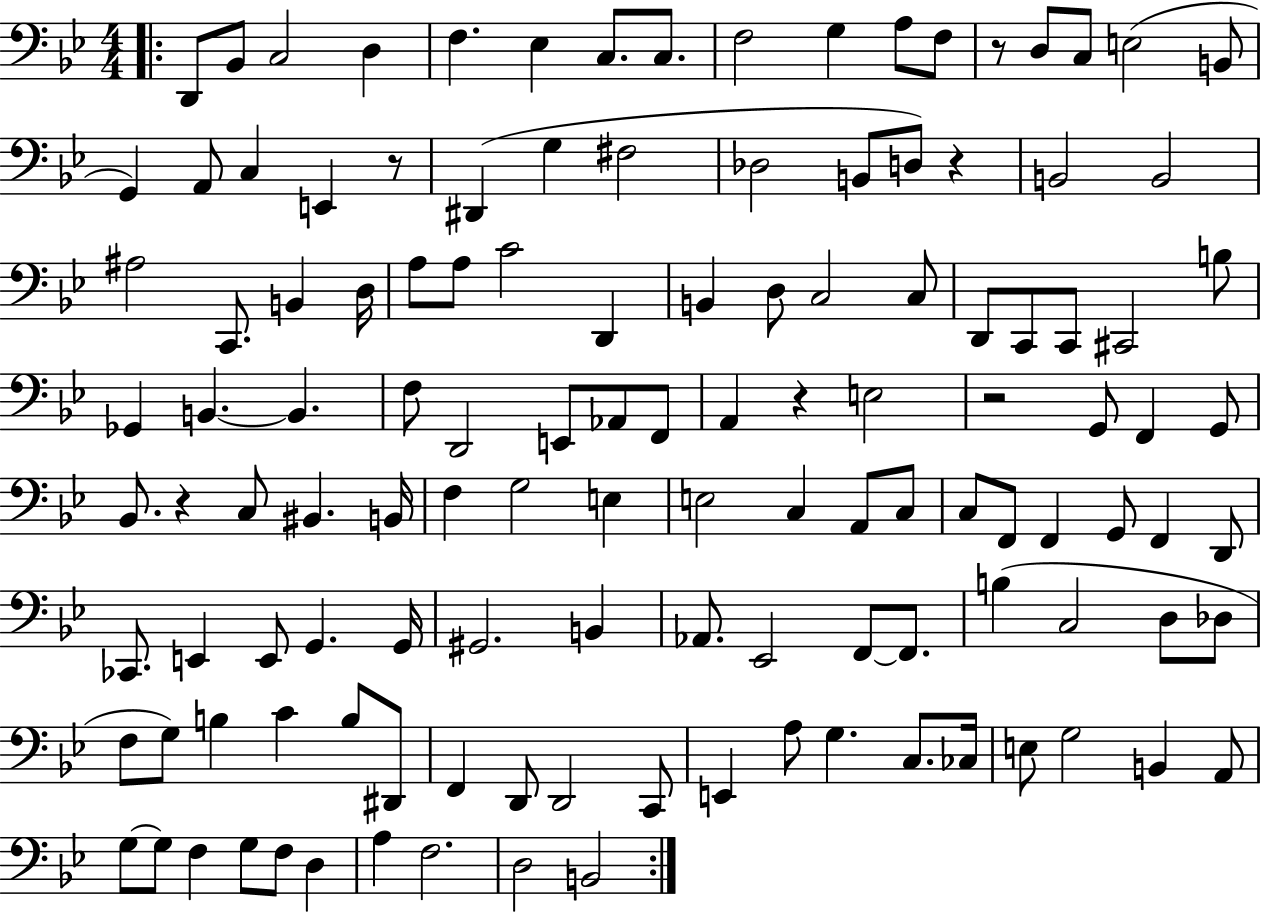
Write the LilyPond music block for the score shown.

{
  \clef bass
  \numericTimeSignature
  \time 4/4
  \key bes \major
  \repeat volta 2 { \bar ".|:" d,8 bes,8 c2 d4 | f4. ees4 c8. c8. | f2 g4 a8 f8 | r8 d8 c8 e2( b,8 | \break g,4) a,8 c4 e,4 r8 | dis,4( g4 fis2 | des2 b,8 d8) r4 | b,2 b,2 | \break ais2 c,8. b,4 d16 | a8 a8 c'2 d,4 | b,4 d8 c2 c8 | d,8 c,8 c,8 cis,2 b8 | \break ges,4 b,4.~ b,4. | f8 d,2 e,8 aes,8 f,8 | a,4 r4 e2 | r2 g,8 f,4 g,8 | \break bes,8. r4 c8 bis,4. b,16 | f4 g2 e4 | e2 c4 a,8 c8 | c8 f,8 f,4 g,8 f,4 d,8 | \break ces,8. e,4 e,8 g,4. g,16 | gis,2. b,4 | aes,8. ees,2 f,8~ f,8. | b4( c2 d8 des8 | \break f8 g8) b4 c'4 b8 dis,8 | f,4 d,8 d,2 c,8 | e,4 a8 g4. c8. ces16 | e8 g2 b,4 a,8 | \break g8~ g8 f4 g8 f8 d4 | a4 f2. | d2 b,2 | }
}